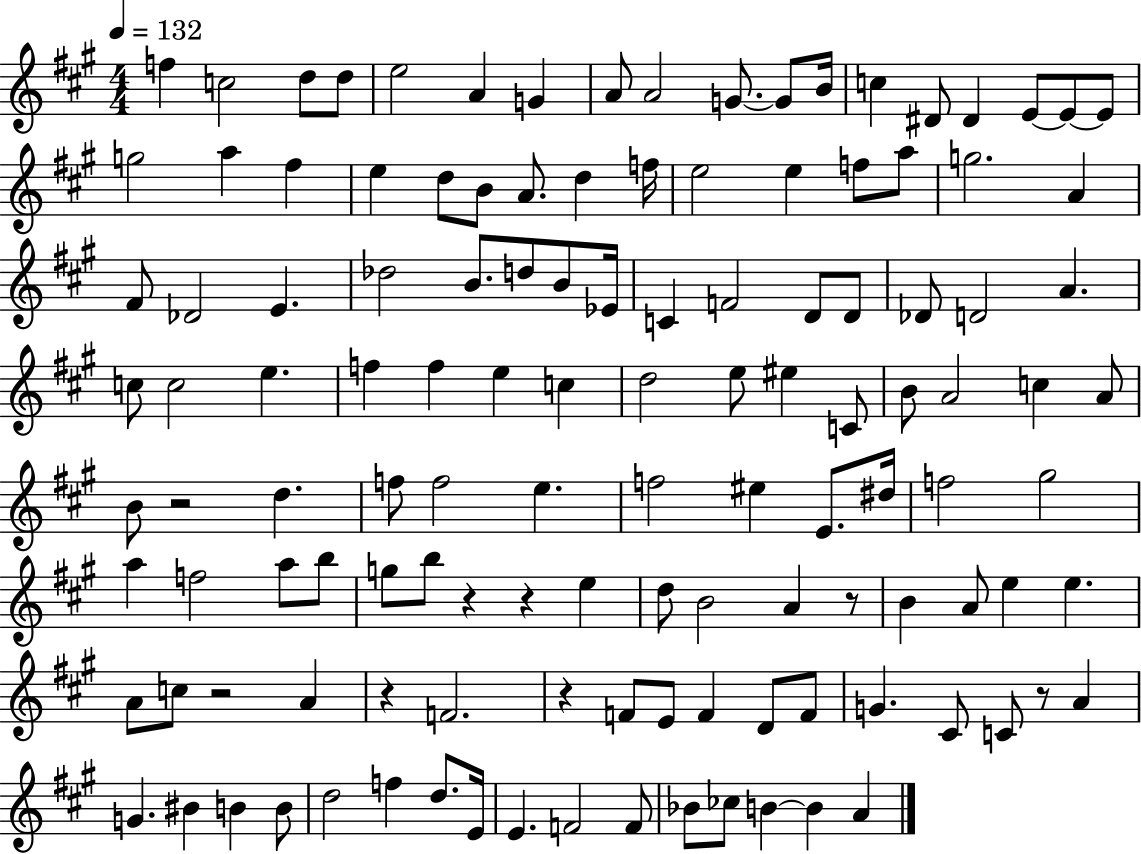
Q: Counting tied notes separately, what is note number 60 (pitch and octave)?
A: B4